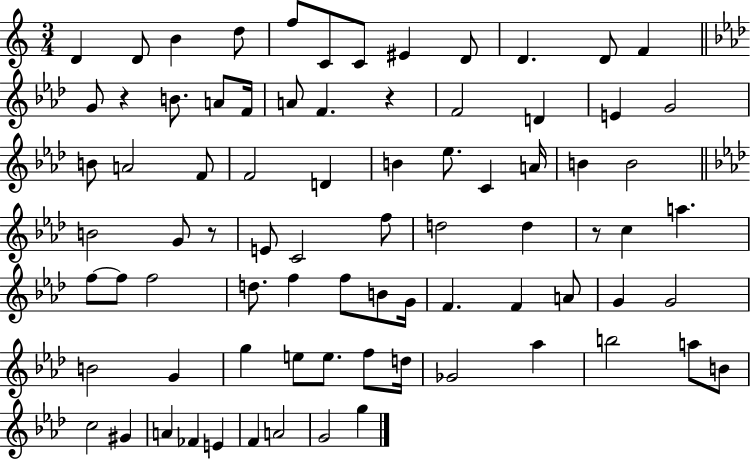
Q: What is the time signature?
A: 3/4